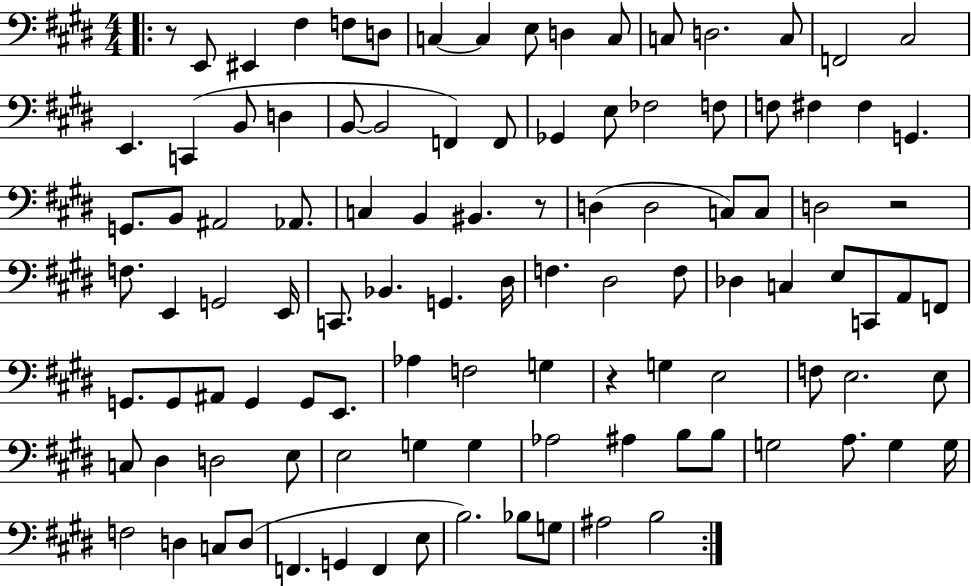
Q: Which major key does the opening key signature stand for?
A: E major